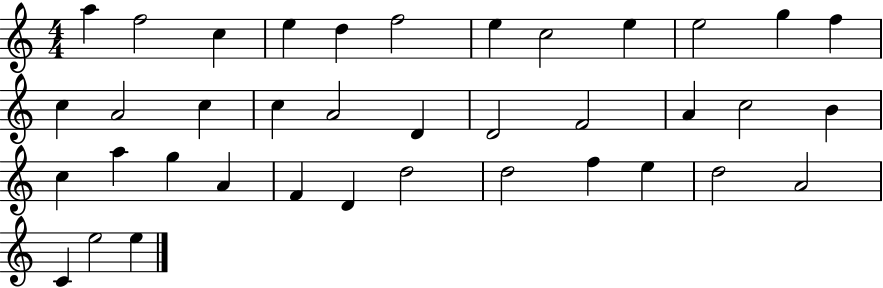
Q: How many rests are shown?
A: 0